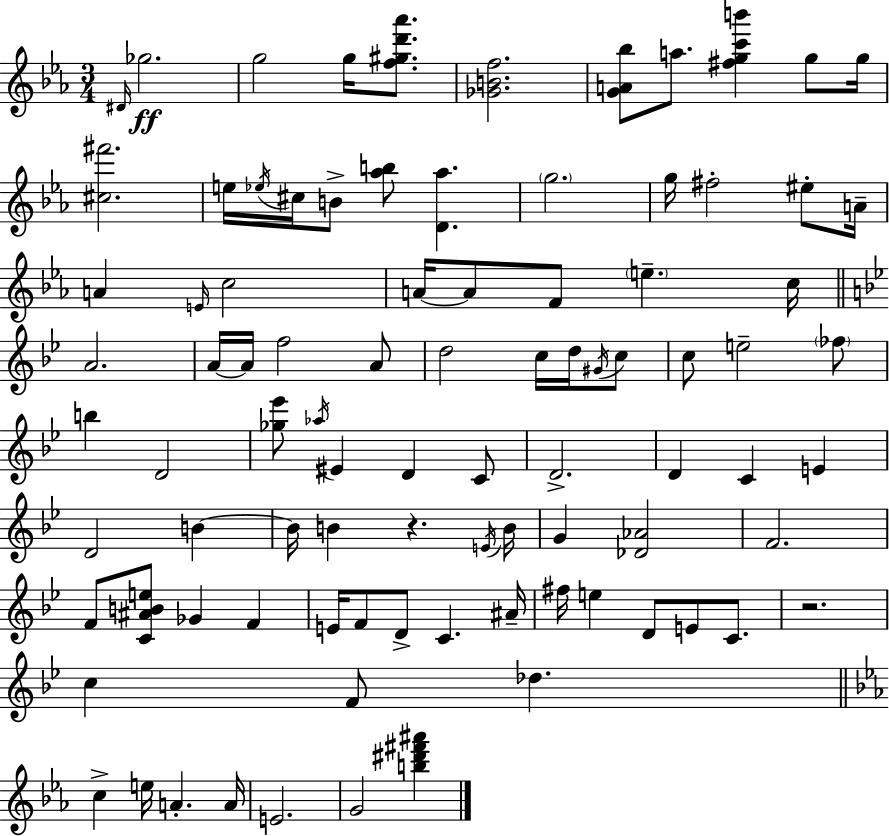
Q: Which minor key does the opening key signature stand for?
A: C minor